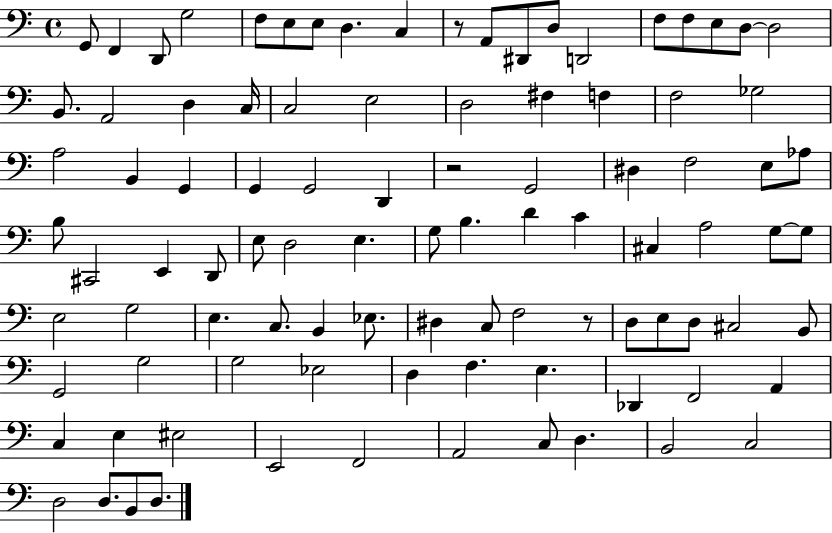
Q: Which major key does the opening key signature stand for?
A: C major